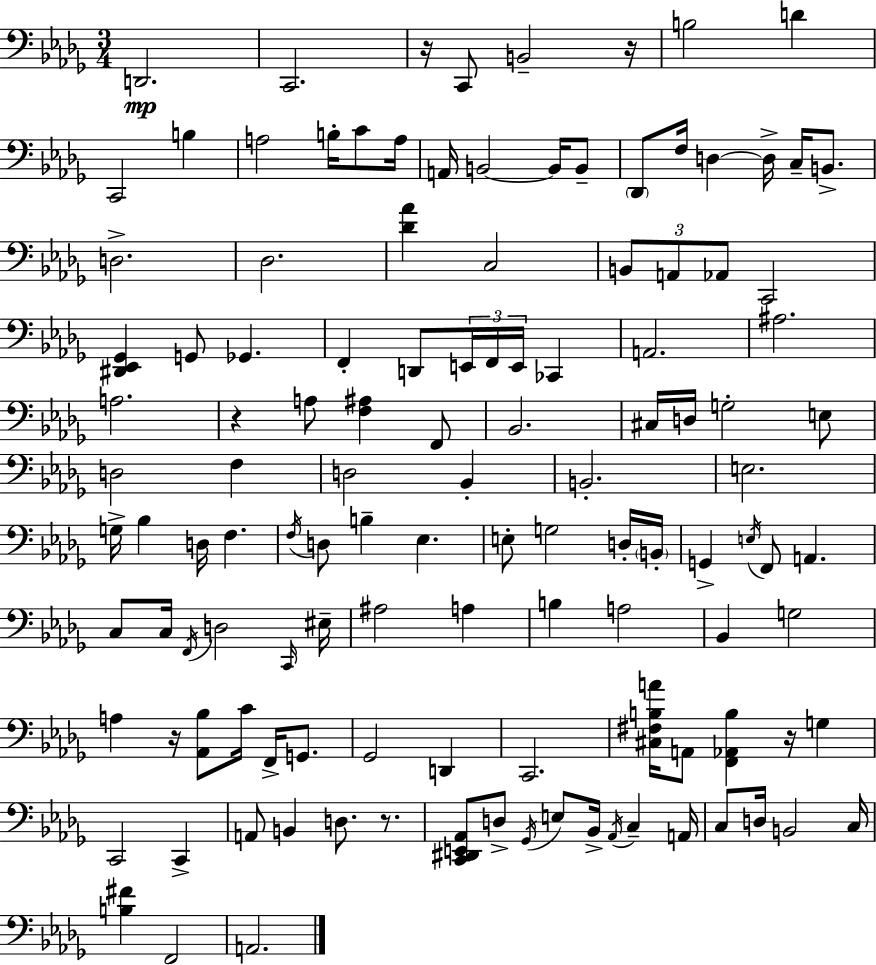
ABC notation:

X:1
T:
M:3/4
L:1/8
K:Bbm clef=bass
!mp!=D,,6 | C,,6 | z/2 C,, !tenuto!=B,,4 z/2 | =B,4 =D2 |
C,,4 =B,2 | =A,4 .=B,/2 C =A,/2 | =A,,/2 =B,,4- =B,,/2 !tenuto!=B,, | D,, F,/2 =D,2- !accent!=D,/2 !tenuto!C,/2 !accent!=B,,3/2 |
!accent!=D,6 | D,6 | [DA]2 C,4 | (3=B,, =A,, _A,, C,,4 |
[^D,,E,,G,,]2 =G,, _G,,3 | .F,,2 =D,, (3=E,,/2 F,,/2 =E,,/2 _C,,2 | =A,,6 | ^A,6 |
=A,6 | z2 =A, [F,^A,]2 F,, | B,,6 | ^C,/2 =D,/2 .=G,4 =E, |
=D,4 F,2 | =D,4 .B,,2 | .=B,,6 | =E,6 |
!accent!=G,/2 B,2 =D,/2 F,3 | {/F,/2} =D, !tenuto!=B,2 E,3 | .=E, =G,4 .=D,/2 .=B,,/2 | !accent!=G,,2 {/=E,/2} F,, =A,,3 |
C, C,/2 {/F,,/2} =D,4 {C,,/2} !tenuto!^E,/2 | ^A,4 =A,2 | =B,2 =A,4 | B,,2 =G,4 |
=A,2 z/2 [_A,,B,] C/2 !accent!F,,/2 =G,,3/2 | G,,4 =D,,2 | C,,6 | [^C,^F,=B,=A]/2 =A,, [=F,,_A,,=B,]2 z/2 =G,2 |
C,,4 !accent!C,,2 | =A,, =B,,2 =D,3/2 z3/2 | [C,,^D,,=E,,A,,] !accent!=D, {/G,,/2} =E, !accent!B,,/2 {/A,,/2} !tenuto!C,2 =A,,/2 | C, =D,/2 =B,,4 C,/2 |
[=B,^F]2 =F,,4 | =A,,6 |]